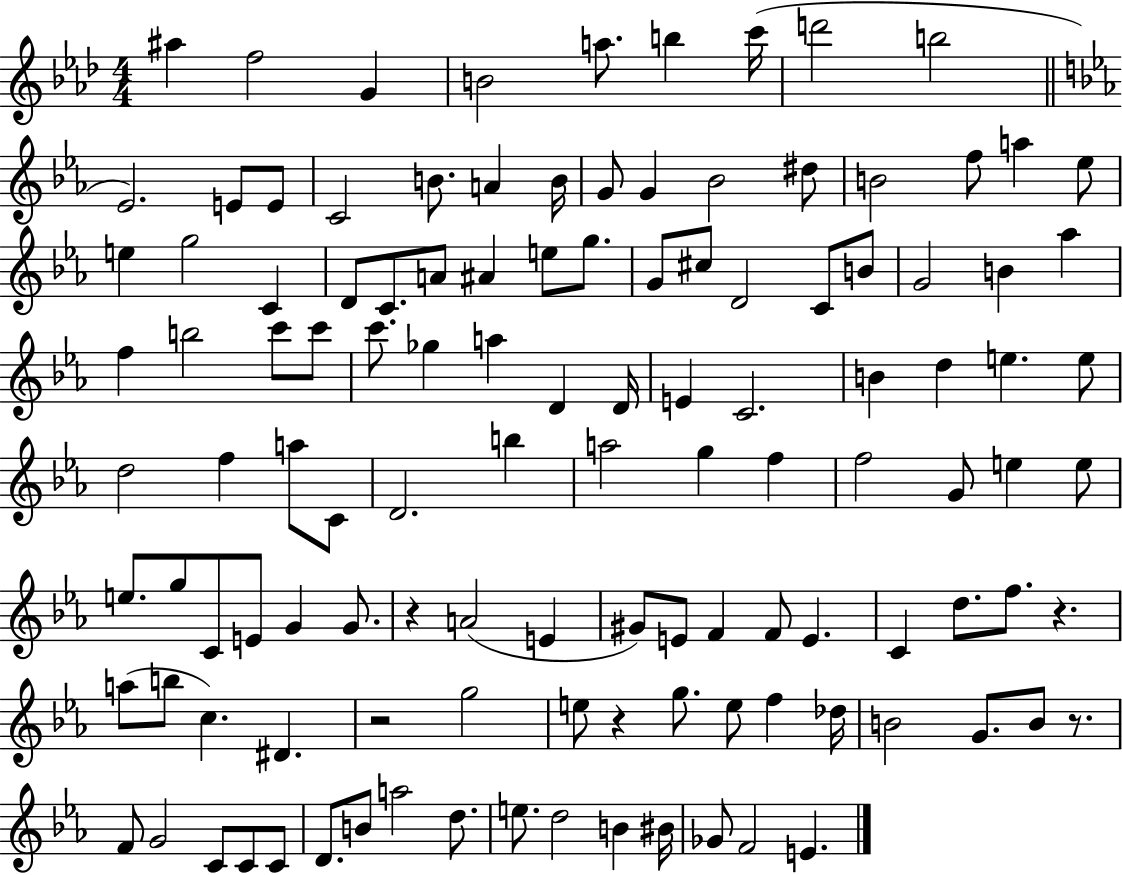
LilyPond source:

{
  \clef treble
  \numericTimeSignature
  \time 4/4
  \key aes \major
  ais''4 f''2 g'4 | b'2 a''8. b''4 c'''16( | d'''2 b''2 | \bar "||" \break \key c \minor ees'2.) e'8 e'8 | c'2 b'8. a'4 b'16 | g'8 g'4 bes'2 dis''8 | b'2 f''8 a''4 ees''8 | \break e''4 g''2 c'4 | d'8 c'8. a'8 ais'4 e''8 g''8. | g'8 cis''8 d'2 c'8 b'8 | g'2 b'4 aes''4 | \break f''4 b''2 c'''8 c'''8 | c'''8. ges''4 a''4 d'4 d'16 | e'4 c'2. | b'4 d''4 e''4. e''8 | \break d''2 f''4 a''8 c'8 | d'2. b''4 | a''2 g''4 f''4 | f''2 g'8 e''4 e''8 | \break e''8. g''8 c'8 e'8 g'4 g'8. | r4 a'2( e'4 | gis'8) e'8 f'4 f'8 e'4. | c'4 d''8. f''8. r4. | \break a''8( b''8 c''4.) dis'4. | r2 g''2 | e''8 r4 g''8. e''8 f''4 des''16 | b'2 g'8. b'8 r8. | \break f'8 g'2 c'8 c'8 c'8 | d'8. b'8 a''2 d''8. | e''8. d''2 b'4 bis'16 | ges'8 f'2 e'4. | \break \bar "|."
}